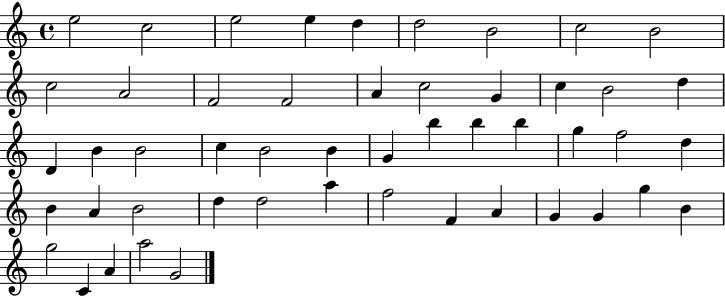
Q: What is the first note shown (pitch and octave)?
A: E5